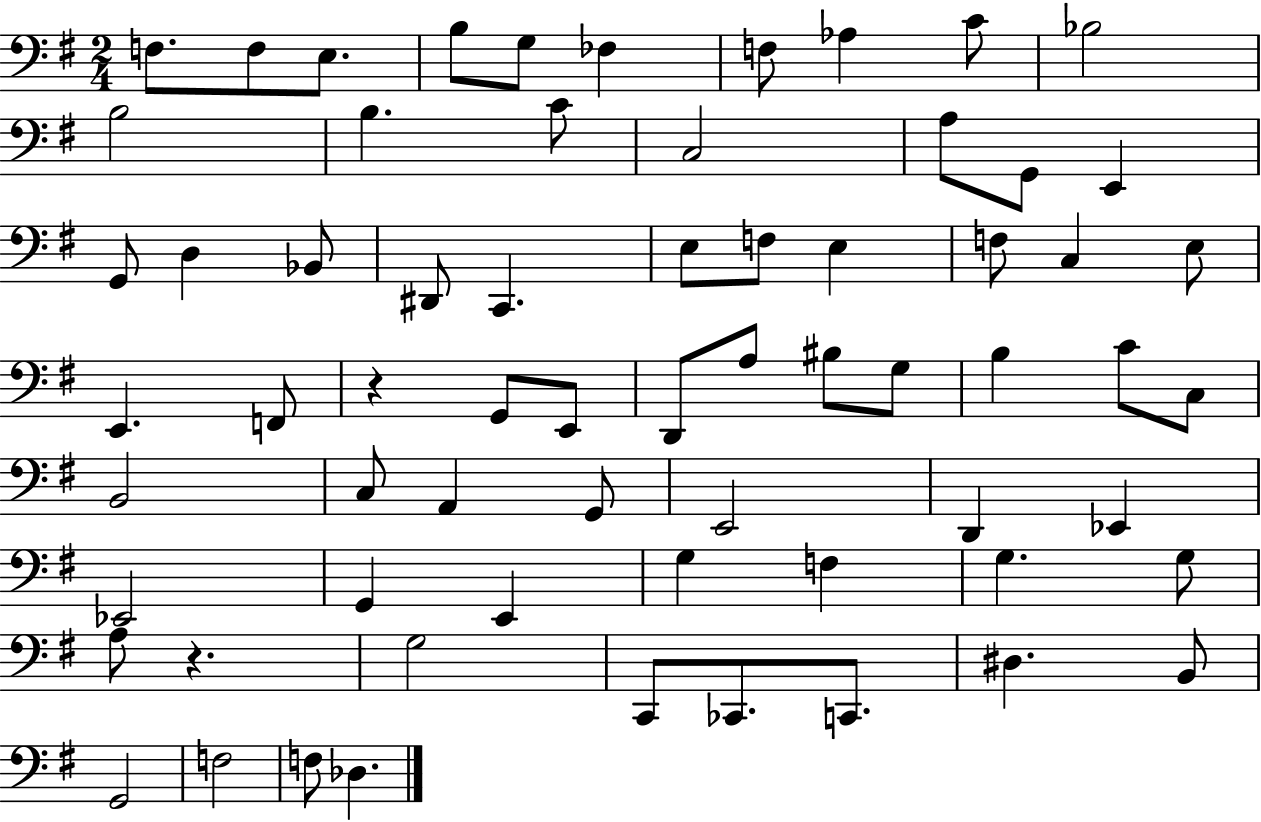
X:1
T:
M:2/4
L:1/8
K:G clef=bass
=F,3/2 =F, E,3/2 | B, G, _F,2 | =F, _A,2 C | _B,4 |
B,4 | B,3 C | C,4 | A, G,, E,,2 |
G,, D,2 _B,, | ^D,, C,,3 | E, =F, E,2 | =F, C,2 E, |
E,,3 =F,, | z2 G,, E,, | D,, A, ^B, G, | B,2 C C, |
B,,4 | C, A,,2 G,, | E,,4 | D,,2 _E,,2 |
_E,,4 | G,,2 E,,2 | G,2 =F,2 | G,3 G, |
A, z3 | G,4 | C,, _C,,3/2 =C,,3/2 | ^D,3 B,, |
G,,4 | =F,4 | =F, _D,3 |]